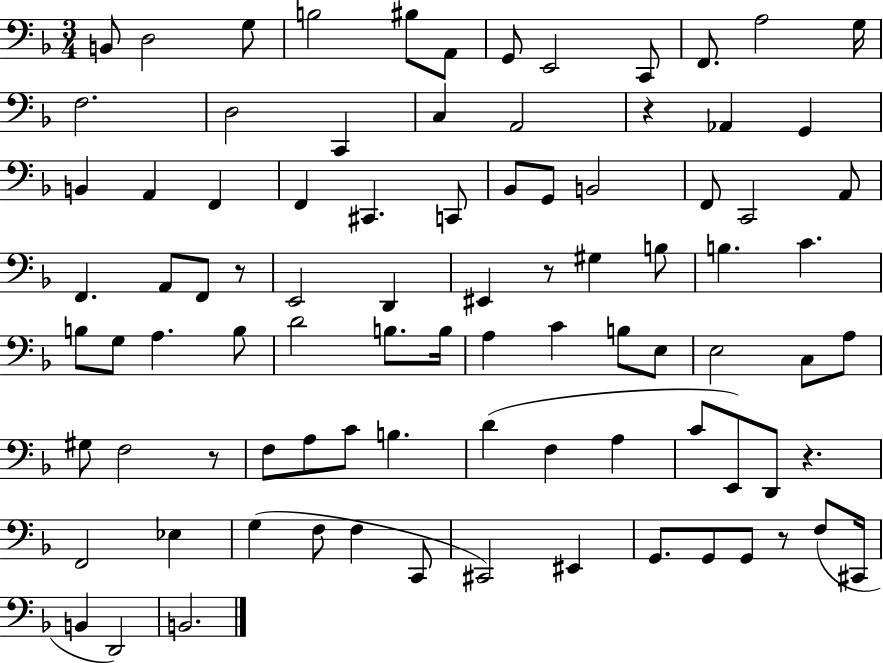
X:1
T:
M:3/4
L:1/8
K:F clef=bass
=B,, D,4 G, | =B,4 ^B, A,, | G,, E,,4 C,, | F,,3/2 A,4 G,/2 |
F,6 | D,4 C,,2 | C,2 A,,4 | z2 _A,,2 G,,2 |
=B,,2 A,,2 F,,2 | F,,2 ^C,,3 =C,, | B,, G,, =B,,4 | F,, C,,4 A,, |
F,,3 A,, F,, z | E,,4 D,,2 | ^E,,2 z ^G,2 =B, | =B,3 C3 |
=B, G, A,3 =B, | D4 =B,3/2 =B,/2 | A,2 C2 =B, E, | E,4 C, A, |
^G, F,4 z | F, A, C =B,3 | (D2 F,2 A,2 | C E,,) D,, z3 |
F,,4 _E,2 | (G,2 F, F,2 C,, | ^C,,4) ^E,,2 | G,,3/2 G,, G,, z (F, ^C,,/2 |
=B,,2 D,,4) | =B,,6 |]